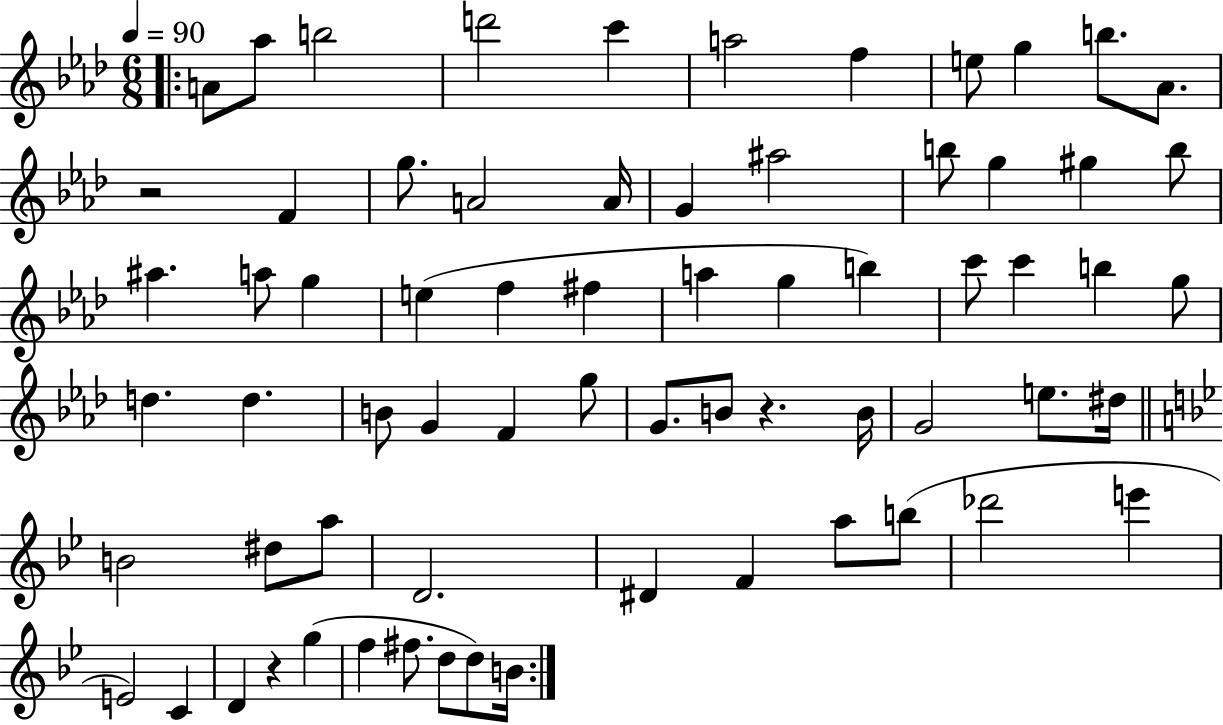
{
  \clef treble
  \numericTimeSignature
  \time 6/8
  \key aes \major
  \tempo 4 = 90
  \repeat volta 2 { \bar ".|:" a'8 aes''8 b''2 | d'''2 c'''4 | a''2 f''4 | e''8 g''4 b''8. aes'8. | \break r2 f'4 | g''8. a'2 a'16 | g'4 ais''2 | b''8 g''4 gis''4 b''8 | \break ais''4. a''8 g''4 | e''4( f''4 fis''4 | a''4 g''4 b''4) | c'''8 c'''4 b''4 g''8 | \break d''4. d''4. | b'8 g'4 f'4 g''8 | g'8. b'8 r4. b'16 | g'2 e''8. dis''16 | \break \bar "||" \break \key bes \major b'2 dis''8 a''8 | d'2. | dis'4 f'4 a''8 b''8( | des'''2 e'''4 | \break e'2) c'4 | d'4 r4 g''4( | f''4 fis''8. d''8 d''8) b'16 | }
}